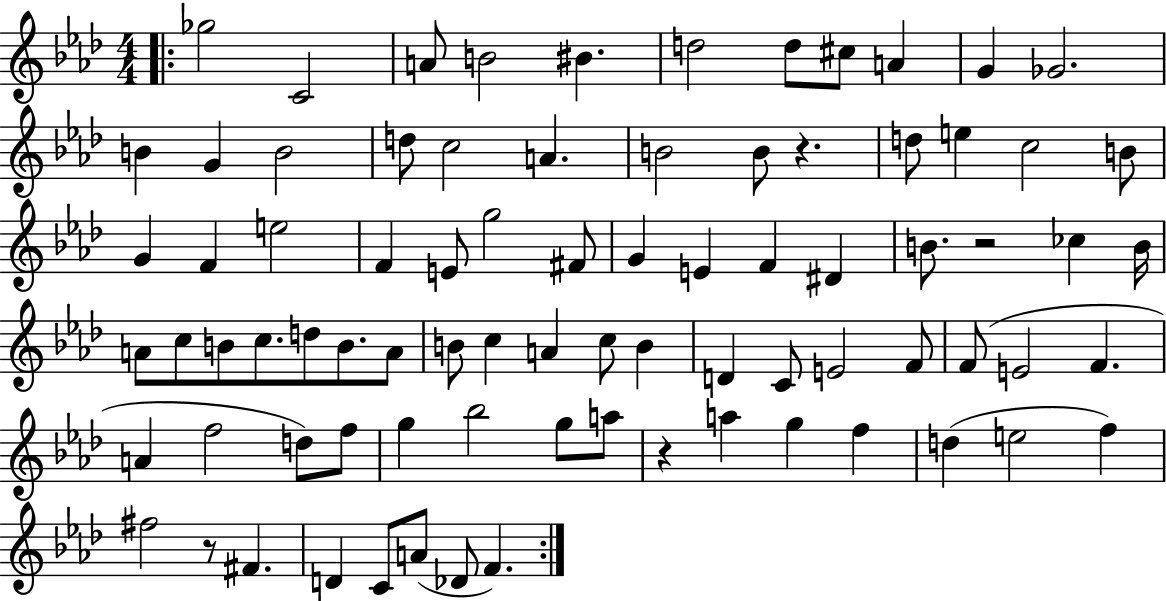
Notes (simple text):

Gb5/h C4/h A4/e B4/h B#4/q. D5/h D5/e C#5/e A4/q G4/q Gb4/h. B4/q G4/q B4/h D5/e C5/h A4/q. B4/h B4/e R/q. D5/e E5/q C5/h B4/e G4/q F4/q E5/h F4/q E4/e G5/h F#4/e G4/q E4/q F4/q D#4/q B4/e. R/h Cb5/q B4/s A4/e C5/e B4/e C5/e. D5/e B4/e. A4/e B4/e C5/q A4/q C5/e B4/q D4/q C4/e E4/h F4/e F4/e E4/h F4/q. A4/q F5/h D5/e F5/e G5/q Bb5/h G5/e A5/e R/q A5/q G5/q F5/q D5/q E5/h F5/q F#5/h R/e F#4/q. D4/q C4/e A4/e Db4/e F4/q.